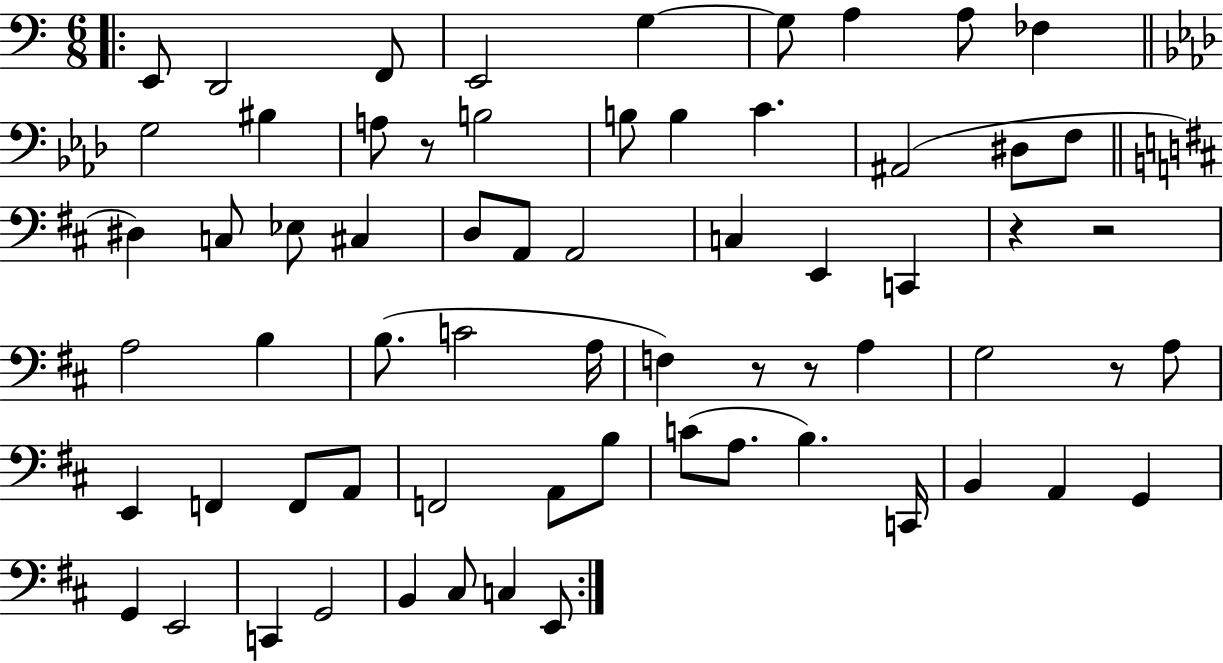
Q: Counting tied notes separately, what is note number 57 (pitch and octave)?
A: B2